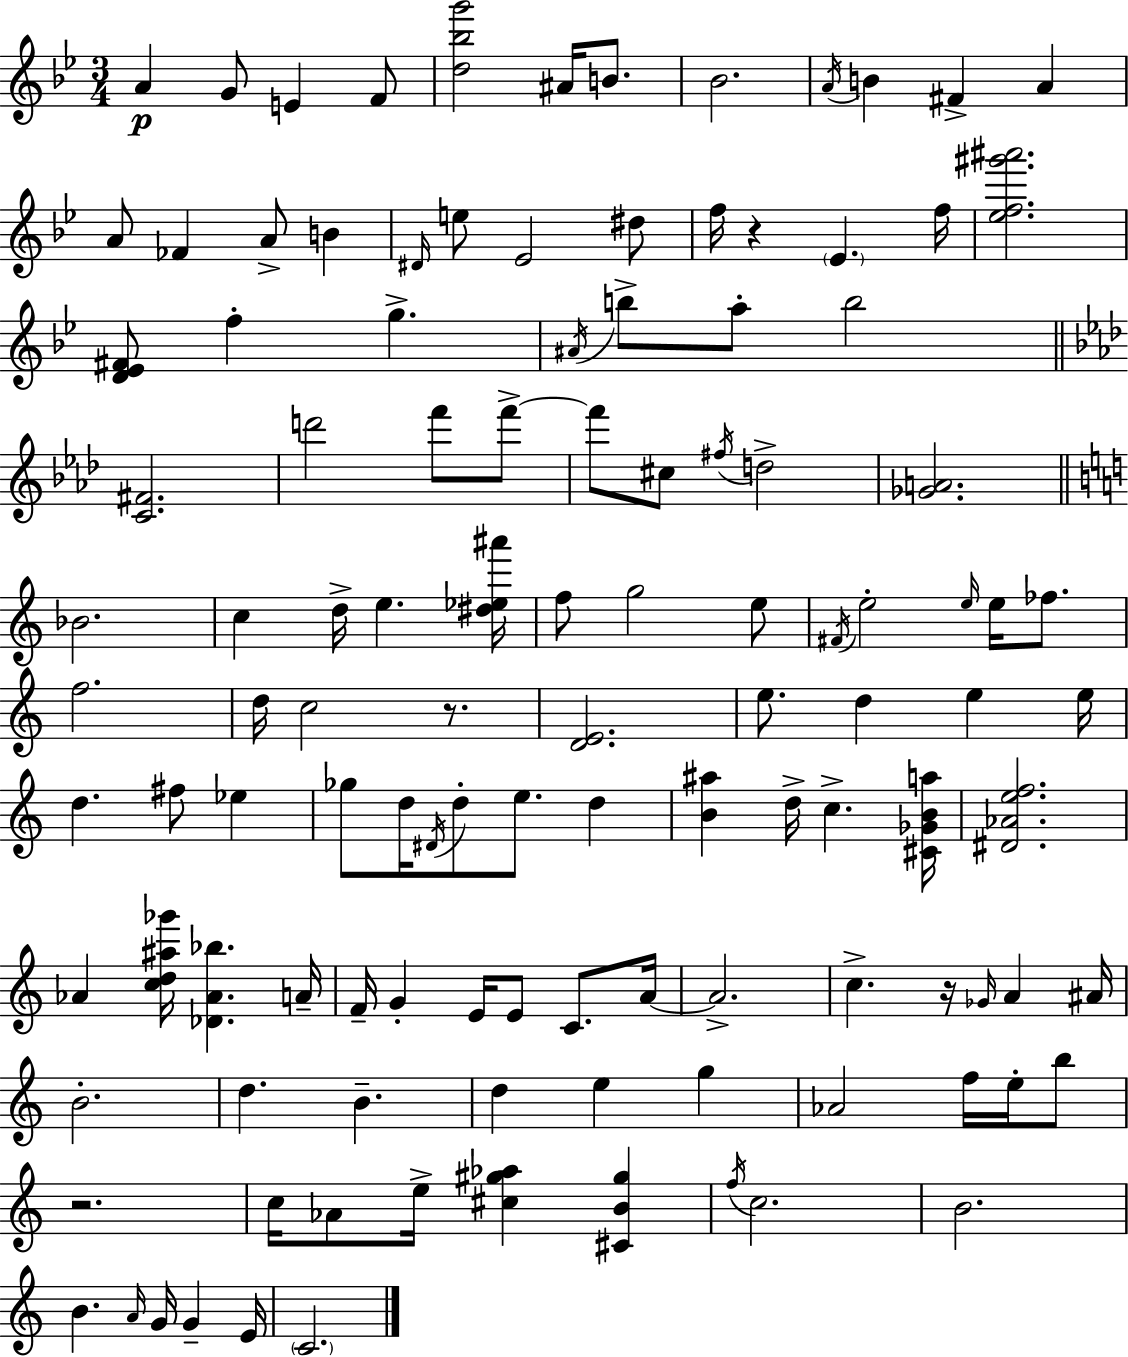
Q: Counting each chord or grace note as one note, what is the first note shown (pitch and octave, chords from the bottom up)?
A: A4